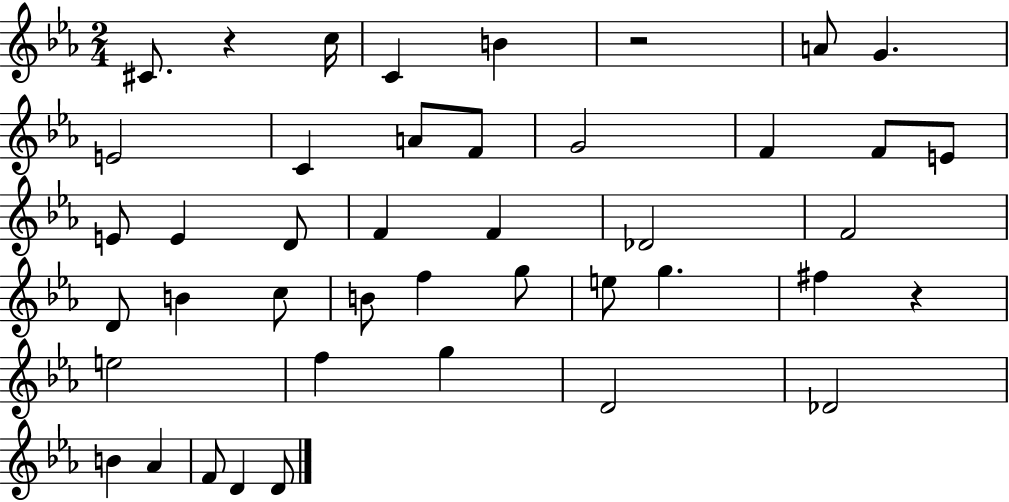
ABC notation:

X:1
T:
M:2/4
L:1/8
K:Eb
^C3/2 z2 =c/2 | C2 =B2 | z4 | =A G3 |
=E4 | C2 =A F | G4 | F2 F =E |
=E =E2 D | F2 F2 | _D4 | F4 |
D =B2 c | =B f2 g | =e g3 | ^f2 z2 |
=e4 | f2 g2 | D4 | _D4 |
=B2 A2 | F D2 D |]